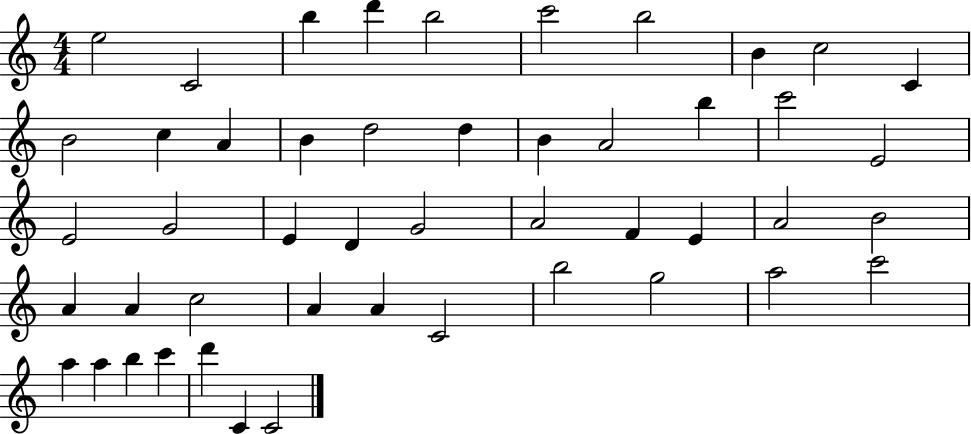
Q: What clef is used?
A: treble